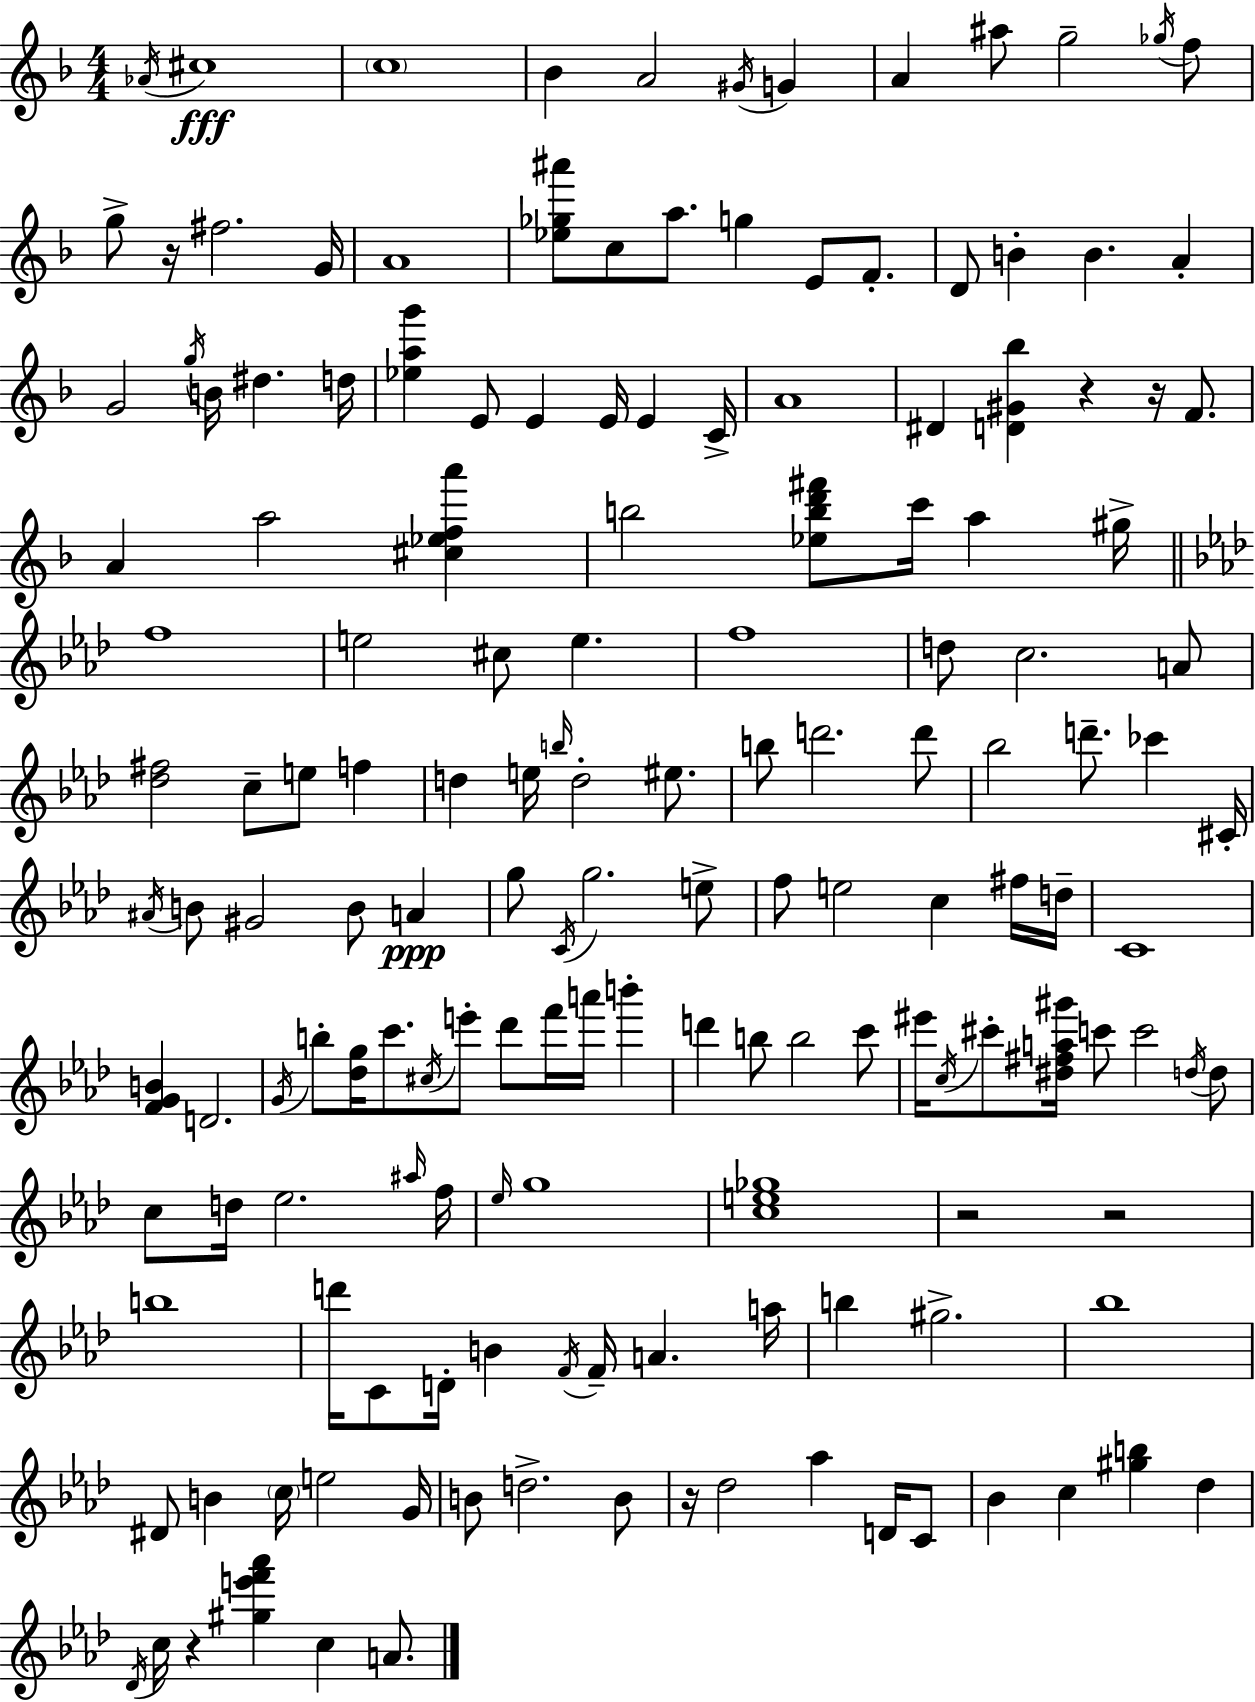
X:1
T:
M:4/4
L:1/8
K:F
{/_A/2} !fff!^c8 | c8 | B2 A4 {/^G/2} =G2 | A2 ^a !tenuto!g4 {/_g/2} f |
!accent!g z/2 ^f6 G/2 | A8 | [_e_g^a'] c =a3/2 =g2 =E .F3/2 | D .=B2 =B3 .A2 |
G4 {/g/2} =B/2 ^d3 =d/2 | [_eag']2 =E =E2 =E/2 =E2 !accent!C/2 | A8 | ^D2 [=D^Gb]2 z2 z/2 F3/2 |
A2 a4 [^c_efa']2 | =b4 [_e=bd'^f'] c'/2 a2 !accent!^g/2 ||
K:Ab
f8 | =e4 ^c =e3 | f8 | =d c6 =A |
[d^f]4 !tenuto!c =e =f2 | =d2 =e/2 {=b/2} .=d4 ^e3/2 | =b =d'6 =d' | b4 !tenuto!=d'3/2 _c'2 .^C/2 |
{/^A/2} =B ^G4 =B !ppp!=A2 | g {/C/2} g6 !accent!=e | f =e4 c2 ^f/2 !tenuto!=d/2 | C8 |
[FG=B]2 =D6 | {/G/2} .=b [dg]/2 c'3/2 {/^c/2} .=e' d' f'/2 =a'/2 .=b'2 | =d'2 =b =b4 c' | ^e'/2 {/c/2} .^c' [^d^f=a^g']/2 =c' =c'4 {/=d/2} =d |
c =d/2 e6 {^a/2} f/2 | {e/2} g8 | [c=e_g]8 | z4 z4 |
=b8 | =d'/2 C .=D/2 =B2 {/F/2} !tenuto!F/2 =A3 =a/2 | =b2 !accent!^g6 | b8 |
^D =B2 c/2 =e4 G/2 | =B !accent!=d6 =B | z/2 d4 a2 =D/2 C | B2 c2 [^g=b]2 d2 |
{/D/2} c/2 z2 [^g=e'f'a']2 c2 =A3/2 |]